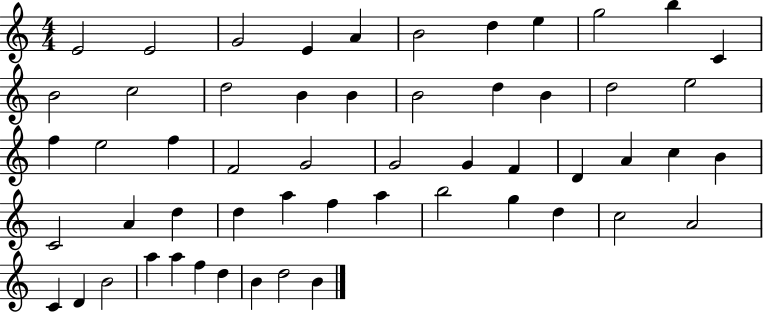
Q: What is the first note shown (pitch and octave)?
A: E4